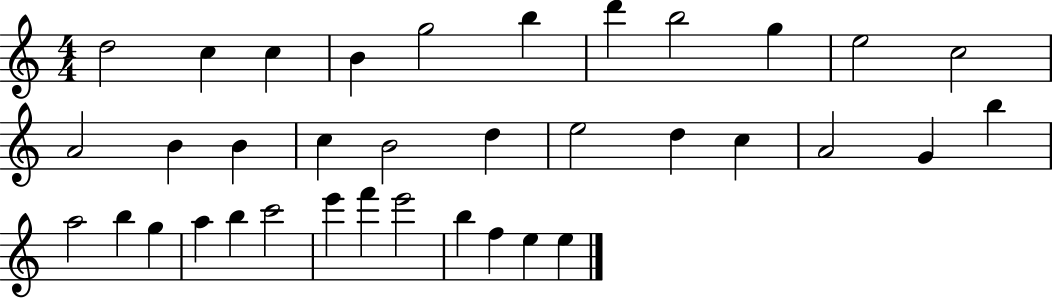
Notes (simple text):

D5/h C5/q C5/q B4/q G5/h B5/q D6/q B5/h G5/q E5/h C5/h A4/h B4/q B4/q C5/q B4/h D5/q E5/h D5/q C5/q A4/h G4/q B5/q A5/h B5/q G5/q A5/q B5/q C6/h E6/q F6/q E6/h B5/q F5/q E5/q E5/q